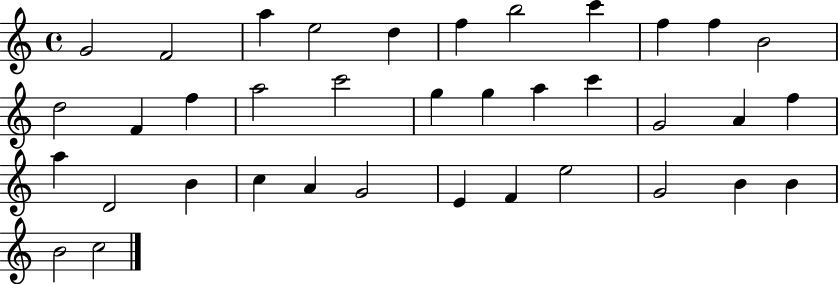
{
  \clef treble
  \time 4/4
  \defaultTimeSignature
  \key c \major
  g'2 f'2 | a''4 e''2 d''4 | f''4 b''2 c'''4 | f''4 f''4 b'2 | \break d''2 f'4 f''4 | a''2 c'''2 | g''4 g''4 a''4 c'''4 | g'2 a'4 f''4 | \break a''4 d'2 b'4 | c''4 a'4 g'2 | e'4 f'4 e''2 | g'2 b'4 b'4 | \break b'2 c''2 | \bar "|."
}